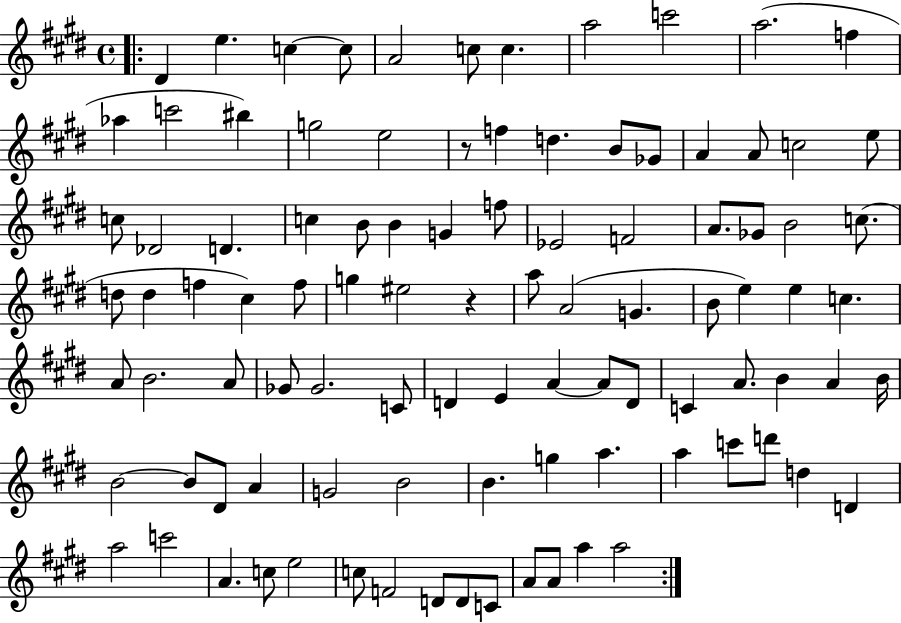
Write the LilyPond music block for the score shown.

{
  \clef treble
  \time 4/4
  \defaultTimeSignature
  \key e \major
  \repeat volta 2 { \bar ".|:" dis'4 e''4. c''4~ c''8 | a'2 c''8 c''4. | a''2 c'''2 | a''2.( f''4 | \break aes''4 c'''2 bis''4) | g''2 e''2 | r8 f''4 d''4. b'8 ges'8 | a'4 a'8 c''2 e''8 | \break c''8 des'2 d'4. | c''4 b'8 b'4 g'4 f''8 | ees'2 f'2 | a'8. ges'8 b'2 c''8.( | \break d''8 d''4 f''4 cis''4) f''8 | g''4 eis''2 r4 | a''8 a'2( g'4. | b'8 e''4) e''4 c''4. | \break a'8 b'2. a'8 | ges'8 ges'2. c'8 | d'4 e'4 a'4~ a'8 d'8 | c'4 a'8. b'4 a'4 b'16 | \break b'2~ b'8 dis'8 a'4 | g'2 b'2 | b'4. g''4 a''4. | a''4 c'''8 d'''8 d''4 d'4 | \break a''2 c'''2 | a'4. c''8 e''2 | c''8 f'2 d'8 d'8 c'8 | a'8 a'8 a''4 a''2 | \break }
}